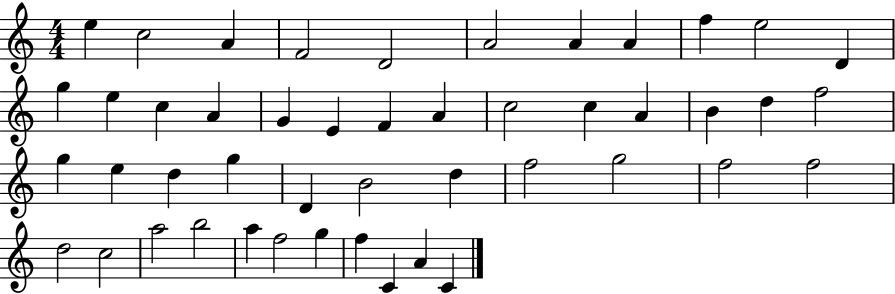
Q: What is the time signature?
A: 4/4